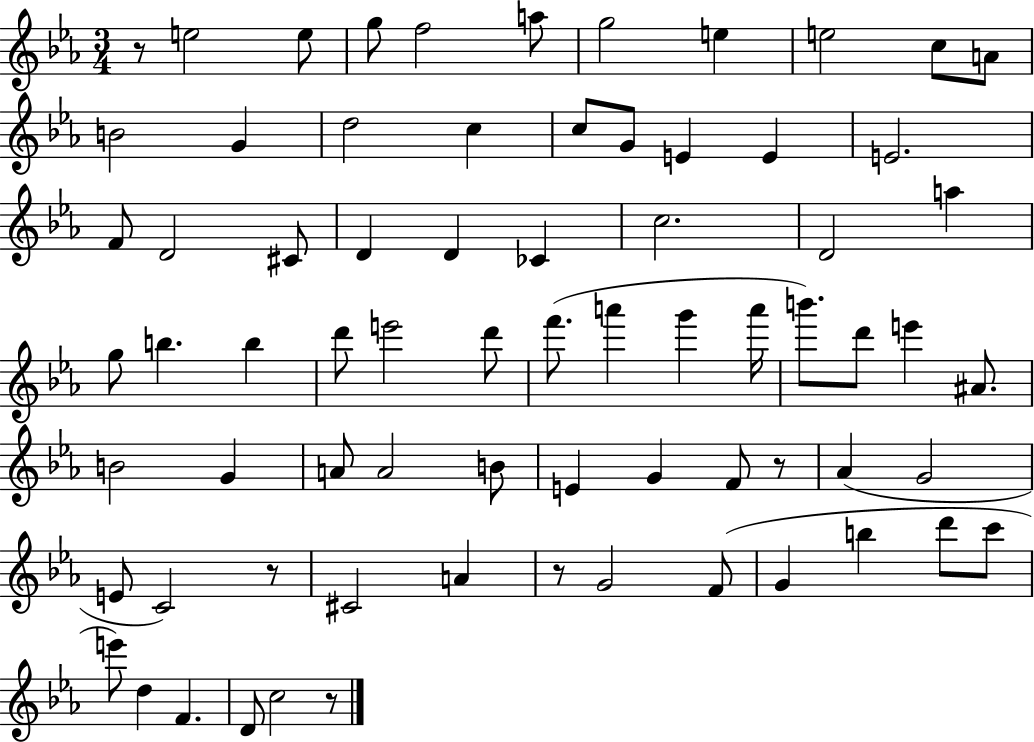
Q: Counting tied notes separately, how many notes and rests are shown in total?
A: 72